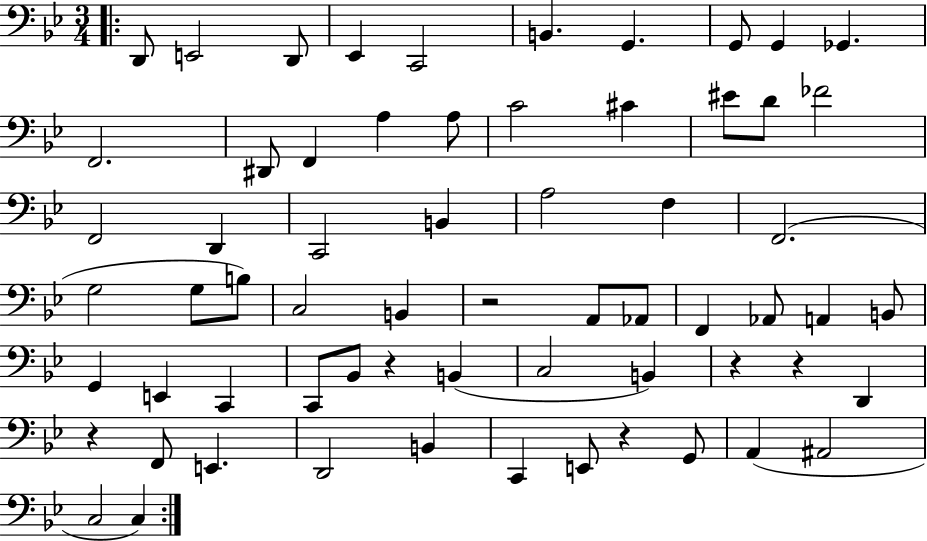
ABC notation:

X:1
T:
M:3/4
L:1/8
K:Bb clef=bass
|: D,, =E,,4 D,, | E,,2 C,,4 | =B,,3 G,,3 | G,, G,,2 _G,,3 |
F,,6 | ^D,, F,,2 A,2 A, | C4 ^C2 | ^E D _F4 |
F,,4 D,,2 | C,,4 =B,,2 | A,4 F,2 | (F,,6 |
G,4 G, =B,) | C,4 =B,,2 | z4 A,, _A,, | F,,2 _A,, =A,,2 =B,, |
G,,2 =E,,2 C,,2 | C,, B,, z2 (=B,,2 | C,4 =B,,2) | z2 z2 D,,2 |
z2 F,, =E,,3 | D,,4 =B,,2 | C,,2 =E,, z2 G,, | (A,,2 ^A,,4 |
C,4 C,2) :|